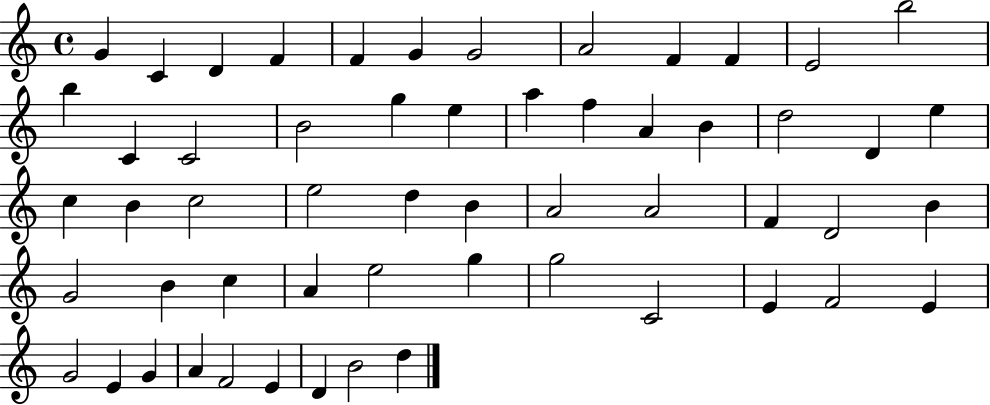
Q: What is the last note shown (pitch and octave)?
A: D5